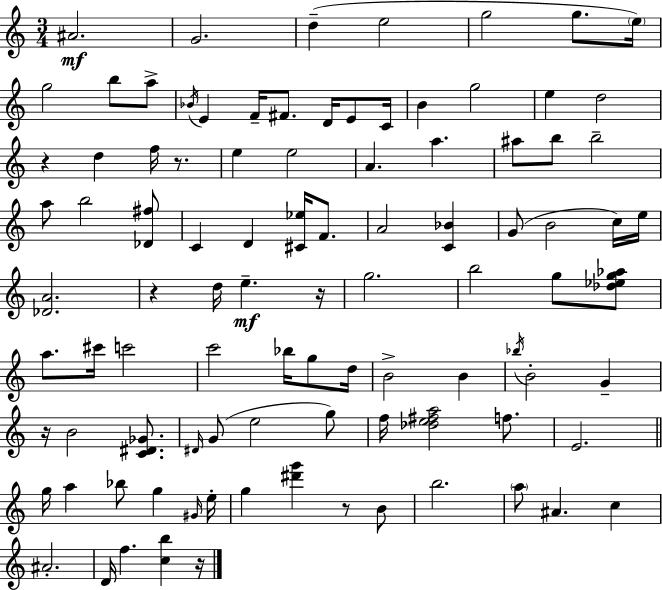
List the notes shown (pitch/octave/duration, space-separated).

A#4/h. G4/h. D5/q E5/h G5/h G5/e. E5/s G5/h B5/e A5/e {Bb4/s} E4/q F4/s F#4/e. D4/s E4/e C4/s B4/q G5/h E5/q D5/h R/q D5/q F5/s R/e. E5/q E5/h A4/q. A5/q. A#5/e B5/e B5/h A5/e B5/h [Db4,F#5]/e C4/q D4/q [C#4,Eb5]/s F4/e. A4/h [C4,Bb4]/q G4/e B4/h C5/s E5/s [Db4,A4]/h. R/q D5/s E5/q. R/s G5/h. B5/h G5/e [Db5,Eb5,G5,Ab5]/e A5/e. C#6/s C6/h C6/h Bb5/s G5/e D5/s B4/h B4/q {Bb5/s} B4/h G4/q R/s B4/h [C4,D#4,Gb4]/e. {D#4/s} G4/e E5/h G5/e F5/s [Db5,E5,F#5,A5]/h F5/e. E4/h. G5/s A5/q Bb5/e G5/q {G#4/s} E5/s G5/q [D#6,G6]/q R/e B4/e B5/h. A5/e A#4/q. C5/q A#4/h. D4/s F5/q. [C5,B5]/q R/s